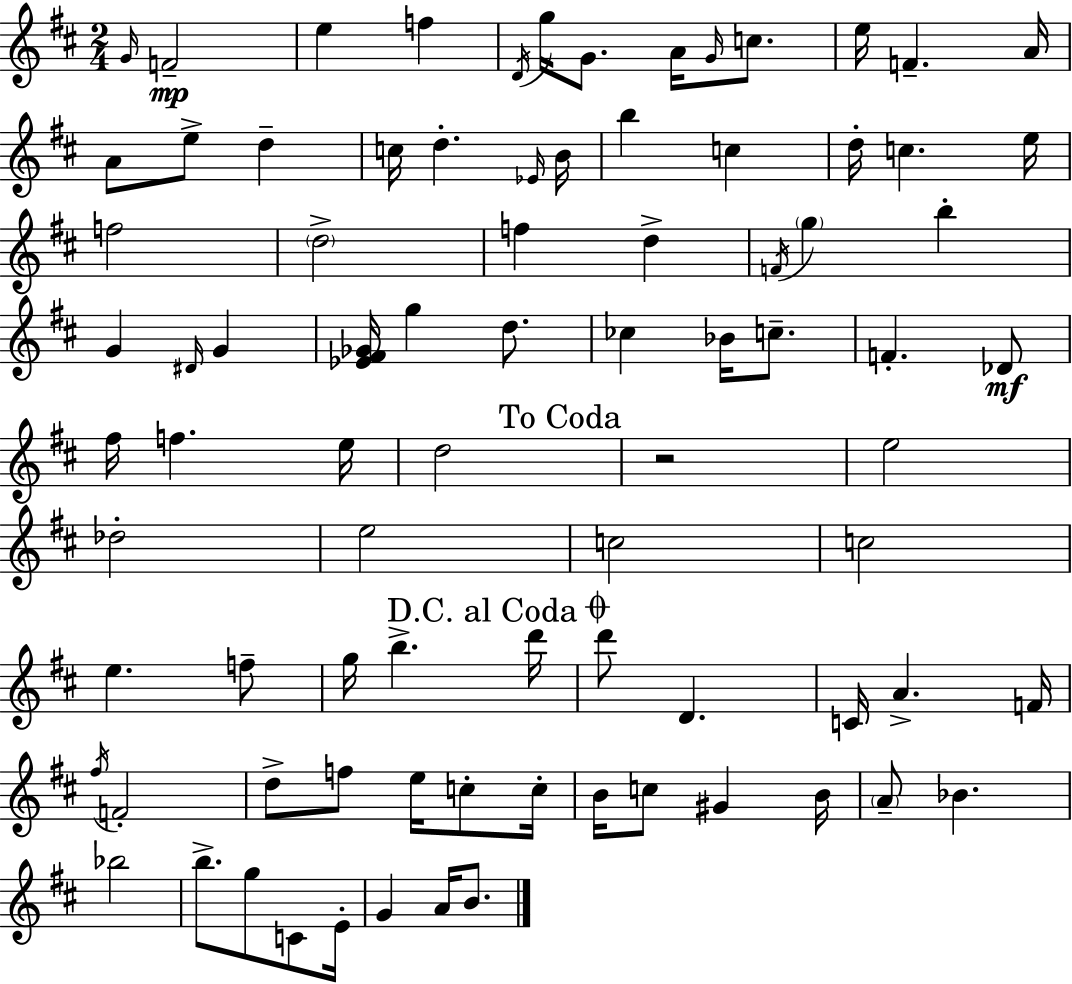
{
  \clef treble
  \numericTimeSignature
  \time 2/4
  \key d \major
  \grace { g'16 }\mp f'2-- | e''4 f''4 | \acciaccatura { d'16 } g''16 g'8. a'16 \grace { g'16 } c''8. | e''16 f'4.-- a'16 | \break a'8 e''8-> d''4-- | c''16 d''4.-. \grace { ees'16 } b'16 | b''4 c''4 | d''16-. c''4. e''16 | \break f''2 | \parenthesize d''2-> | f''4 d''4-> | \acciaccatura { f'16 } \parenthesize g''4 b''4-. | \break g'4 \grace { dis'16 } g'4 | <ees' fis' ges'>16 g''4 d''8. | ces''4 bes'16 c''8.-- | f'4.-. des'8\mf | \break fis''16 f''4. e''16 | d''2 | \once \override Score.RehearsalMark.break-visibility = #begin-of-line-invisible \once \override Score.RehearsalMark.self-alignment-X = #RIGHT \mark "To Coda" r2 | e''2 | \break des''2-. | e''2 | c''2 | c''2 | \break e''4. f''8-- | g''16 b''4.-> d'''16 | \once \override Score.RehearsalMark.break-visibility = #begin-of-line-invisible \once \override Score.RehearsalMark.self-alignment-X = #RIGHT \mark "D.C. al Coda" <>^\markup { \musicglyph "scripts.coda" } d'''8 d'4. | c'16 a'4.-> f'16 | \break \acciaccatura { fis''16 } f'2-. | d''8-> f''8 e''16 c''8-. c''16-. | b'16 c''8 gis'4 b'16 | \parenthesize a'8-- bes'4. | \break bes''2 | b''8.-> g''8 c'8 e'16-. | g'4 a'16 b'8. | \bar "|."
}